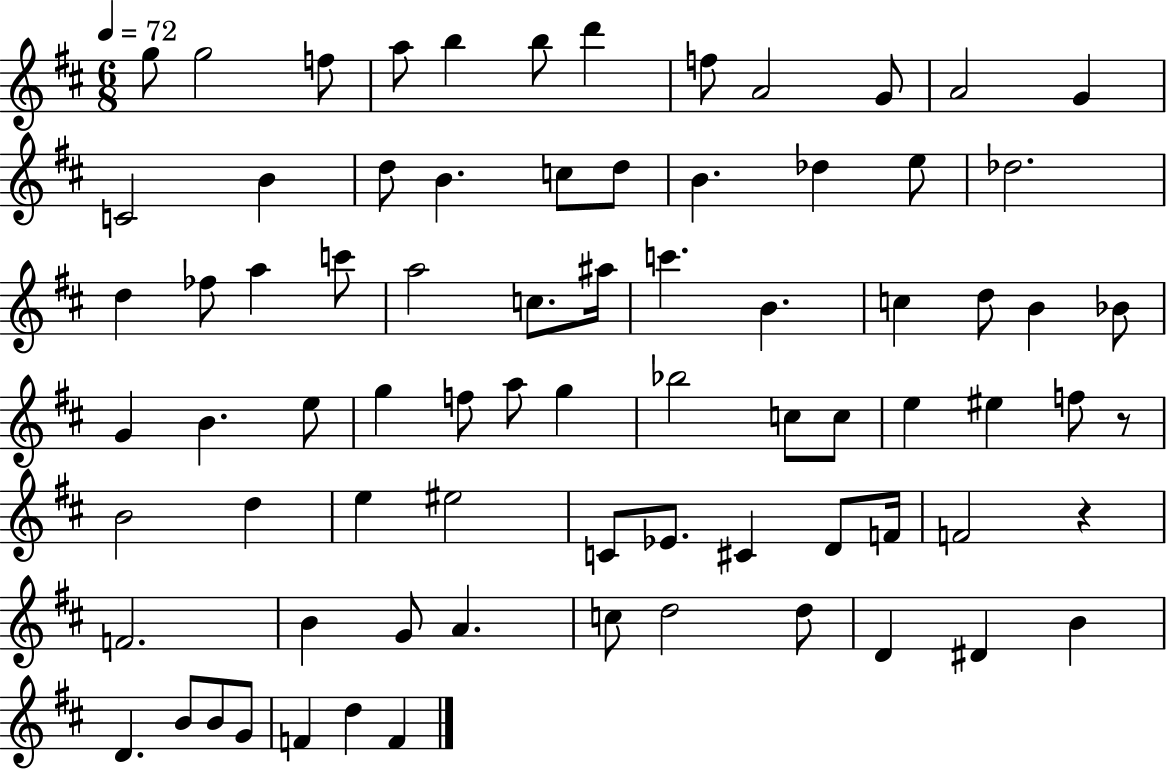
{
  \clef treble
  \numericTimeSignature
  \time 6/8
  \key d \major
  \tempo 4 = 72
  g''8 g''2 f''8 | a''8 b''4 b''8 d'''4 | f''8 a'2 g'8 | a'2 g'4 | \break c'2 b'4 | d''8 b'4. c''8 d''8 | b'4. des''4 e''8 | des''2. | \break d''4 fes''8 a''4 c'''8 | a''2 c''8. ais''16 | c'''4. b'4. | c''4 d''8 b'4 bes'8 | \break g'4 b'4. e''8 | g''4 f''8 a''8 g''4 | bes''2 c''8 c''8 | e''4 eis''4 f''8 r8 | \break b'2 d''4 | e''4 eis''2 | c'8 ees'8. cis'4 d'8 f'16 | f'2 r4 | \break f'2. | b'4 g'8 a'4. | c''8 d''2 d''8 | d'4 dis'4 b'4 | \break d'4. b'8 b'8 g'8 | f'4 d''4 f'4 | \bar "|."
}